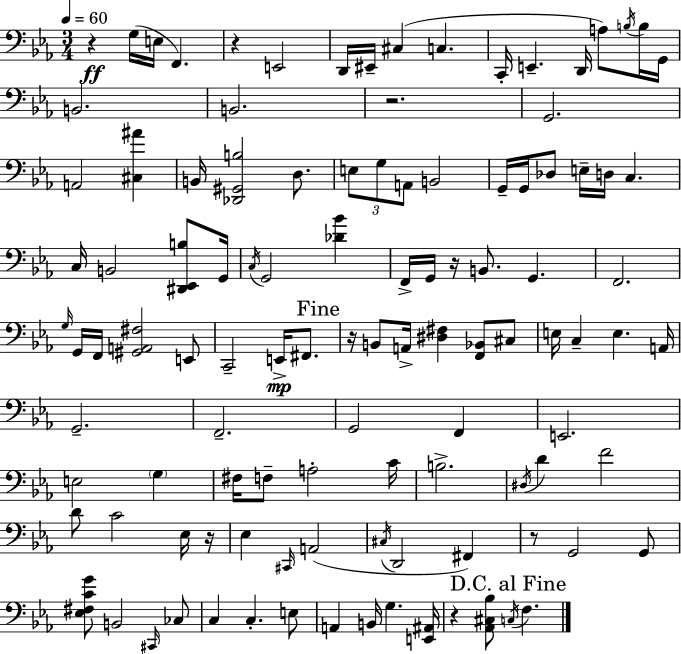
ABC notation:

X:1
T:
M:3/4
L:1/8
Q:1/4=60
K:Cm clef=bass
!ff!z2 (G,/2 =E,/2 F,,3) | z2 =E,,4 | D,,/2 !tenuto!^E,,/2 (^C,2 =C,3 | .C,,/2 !tenuto!=E,,3 D,,/2 =A,) {/=B,/2} =B,/2 G,,/2 |
=B,,6 | =B,,6 | z6 | G,,6 |
=A,,4 [^C,^A]2 | =B,,/2 [_D,,^G,,=B,]4 =D,3/2 | (3=E, G, =A,, =B,,4 | !tenuto!G,,/2 G,,/2 _D, !tenuto!=E,/2 =D,/2 C,3 |
C,/2 =B,,4 [^D,,E,,=B,] G,,/2 | {/C,/2} G,,4 [_DB]2 | !accent!F,,/2 G,,/2 z/2 =B,,3/2 G,,3 | F,,6 |
{G,/2} G,,/2 F,,/2 [^G,,=A,,^F,]4 =E,, | !tenuto!C,,4 !mp!!accent!=E,,/2 ^F,,3/2 "^Fine"| z/2 =B,, !accent!=A,,/2 [^D,^F,]2 [=F,,_B,,] ^C, | =E,/2 !tenuto!C,2 =E,3 =A,,/2 |
!tenuto!G,,6 | !tenuto!F,,6 | G,,4 F,,2 | =E,,6 |
=E,4 G,2 | ^F,/2 !tenuto!=F, .=A,4 C/2 | !accent!=B,6 | {/^D,/2} =D2 F4 |
D C4 E,/2 z/2 | E,2 {^C,,/2} (=A,,4 | {/^C,/2} D,,4 ^F,,2) | z G,,4 G,, |
[E,^F,CG] =B,,4 {^C,,/2} _C, | C,2 .C,3 =E, | =A,,2 =B,,/2 G,3 [=E,,^A,,]/2 | z2 [A,,^C,B,] {/=C,/2} F,3 "^D.C. al Fine"|]